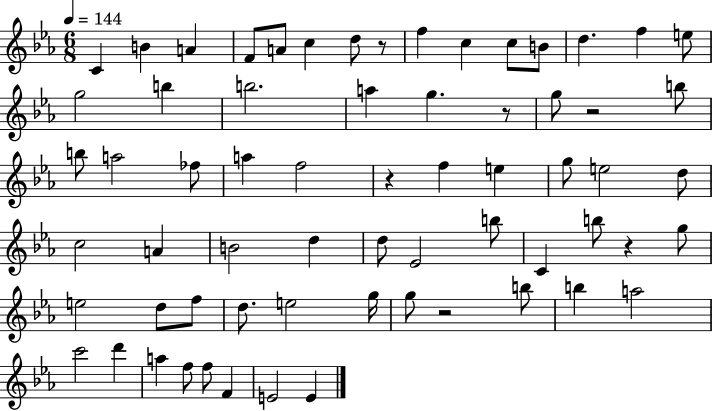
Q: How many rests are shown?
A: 6